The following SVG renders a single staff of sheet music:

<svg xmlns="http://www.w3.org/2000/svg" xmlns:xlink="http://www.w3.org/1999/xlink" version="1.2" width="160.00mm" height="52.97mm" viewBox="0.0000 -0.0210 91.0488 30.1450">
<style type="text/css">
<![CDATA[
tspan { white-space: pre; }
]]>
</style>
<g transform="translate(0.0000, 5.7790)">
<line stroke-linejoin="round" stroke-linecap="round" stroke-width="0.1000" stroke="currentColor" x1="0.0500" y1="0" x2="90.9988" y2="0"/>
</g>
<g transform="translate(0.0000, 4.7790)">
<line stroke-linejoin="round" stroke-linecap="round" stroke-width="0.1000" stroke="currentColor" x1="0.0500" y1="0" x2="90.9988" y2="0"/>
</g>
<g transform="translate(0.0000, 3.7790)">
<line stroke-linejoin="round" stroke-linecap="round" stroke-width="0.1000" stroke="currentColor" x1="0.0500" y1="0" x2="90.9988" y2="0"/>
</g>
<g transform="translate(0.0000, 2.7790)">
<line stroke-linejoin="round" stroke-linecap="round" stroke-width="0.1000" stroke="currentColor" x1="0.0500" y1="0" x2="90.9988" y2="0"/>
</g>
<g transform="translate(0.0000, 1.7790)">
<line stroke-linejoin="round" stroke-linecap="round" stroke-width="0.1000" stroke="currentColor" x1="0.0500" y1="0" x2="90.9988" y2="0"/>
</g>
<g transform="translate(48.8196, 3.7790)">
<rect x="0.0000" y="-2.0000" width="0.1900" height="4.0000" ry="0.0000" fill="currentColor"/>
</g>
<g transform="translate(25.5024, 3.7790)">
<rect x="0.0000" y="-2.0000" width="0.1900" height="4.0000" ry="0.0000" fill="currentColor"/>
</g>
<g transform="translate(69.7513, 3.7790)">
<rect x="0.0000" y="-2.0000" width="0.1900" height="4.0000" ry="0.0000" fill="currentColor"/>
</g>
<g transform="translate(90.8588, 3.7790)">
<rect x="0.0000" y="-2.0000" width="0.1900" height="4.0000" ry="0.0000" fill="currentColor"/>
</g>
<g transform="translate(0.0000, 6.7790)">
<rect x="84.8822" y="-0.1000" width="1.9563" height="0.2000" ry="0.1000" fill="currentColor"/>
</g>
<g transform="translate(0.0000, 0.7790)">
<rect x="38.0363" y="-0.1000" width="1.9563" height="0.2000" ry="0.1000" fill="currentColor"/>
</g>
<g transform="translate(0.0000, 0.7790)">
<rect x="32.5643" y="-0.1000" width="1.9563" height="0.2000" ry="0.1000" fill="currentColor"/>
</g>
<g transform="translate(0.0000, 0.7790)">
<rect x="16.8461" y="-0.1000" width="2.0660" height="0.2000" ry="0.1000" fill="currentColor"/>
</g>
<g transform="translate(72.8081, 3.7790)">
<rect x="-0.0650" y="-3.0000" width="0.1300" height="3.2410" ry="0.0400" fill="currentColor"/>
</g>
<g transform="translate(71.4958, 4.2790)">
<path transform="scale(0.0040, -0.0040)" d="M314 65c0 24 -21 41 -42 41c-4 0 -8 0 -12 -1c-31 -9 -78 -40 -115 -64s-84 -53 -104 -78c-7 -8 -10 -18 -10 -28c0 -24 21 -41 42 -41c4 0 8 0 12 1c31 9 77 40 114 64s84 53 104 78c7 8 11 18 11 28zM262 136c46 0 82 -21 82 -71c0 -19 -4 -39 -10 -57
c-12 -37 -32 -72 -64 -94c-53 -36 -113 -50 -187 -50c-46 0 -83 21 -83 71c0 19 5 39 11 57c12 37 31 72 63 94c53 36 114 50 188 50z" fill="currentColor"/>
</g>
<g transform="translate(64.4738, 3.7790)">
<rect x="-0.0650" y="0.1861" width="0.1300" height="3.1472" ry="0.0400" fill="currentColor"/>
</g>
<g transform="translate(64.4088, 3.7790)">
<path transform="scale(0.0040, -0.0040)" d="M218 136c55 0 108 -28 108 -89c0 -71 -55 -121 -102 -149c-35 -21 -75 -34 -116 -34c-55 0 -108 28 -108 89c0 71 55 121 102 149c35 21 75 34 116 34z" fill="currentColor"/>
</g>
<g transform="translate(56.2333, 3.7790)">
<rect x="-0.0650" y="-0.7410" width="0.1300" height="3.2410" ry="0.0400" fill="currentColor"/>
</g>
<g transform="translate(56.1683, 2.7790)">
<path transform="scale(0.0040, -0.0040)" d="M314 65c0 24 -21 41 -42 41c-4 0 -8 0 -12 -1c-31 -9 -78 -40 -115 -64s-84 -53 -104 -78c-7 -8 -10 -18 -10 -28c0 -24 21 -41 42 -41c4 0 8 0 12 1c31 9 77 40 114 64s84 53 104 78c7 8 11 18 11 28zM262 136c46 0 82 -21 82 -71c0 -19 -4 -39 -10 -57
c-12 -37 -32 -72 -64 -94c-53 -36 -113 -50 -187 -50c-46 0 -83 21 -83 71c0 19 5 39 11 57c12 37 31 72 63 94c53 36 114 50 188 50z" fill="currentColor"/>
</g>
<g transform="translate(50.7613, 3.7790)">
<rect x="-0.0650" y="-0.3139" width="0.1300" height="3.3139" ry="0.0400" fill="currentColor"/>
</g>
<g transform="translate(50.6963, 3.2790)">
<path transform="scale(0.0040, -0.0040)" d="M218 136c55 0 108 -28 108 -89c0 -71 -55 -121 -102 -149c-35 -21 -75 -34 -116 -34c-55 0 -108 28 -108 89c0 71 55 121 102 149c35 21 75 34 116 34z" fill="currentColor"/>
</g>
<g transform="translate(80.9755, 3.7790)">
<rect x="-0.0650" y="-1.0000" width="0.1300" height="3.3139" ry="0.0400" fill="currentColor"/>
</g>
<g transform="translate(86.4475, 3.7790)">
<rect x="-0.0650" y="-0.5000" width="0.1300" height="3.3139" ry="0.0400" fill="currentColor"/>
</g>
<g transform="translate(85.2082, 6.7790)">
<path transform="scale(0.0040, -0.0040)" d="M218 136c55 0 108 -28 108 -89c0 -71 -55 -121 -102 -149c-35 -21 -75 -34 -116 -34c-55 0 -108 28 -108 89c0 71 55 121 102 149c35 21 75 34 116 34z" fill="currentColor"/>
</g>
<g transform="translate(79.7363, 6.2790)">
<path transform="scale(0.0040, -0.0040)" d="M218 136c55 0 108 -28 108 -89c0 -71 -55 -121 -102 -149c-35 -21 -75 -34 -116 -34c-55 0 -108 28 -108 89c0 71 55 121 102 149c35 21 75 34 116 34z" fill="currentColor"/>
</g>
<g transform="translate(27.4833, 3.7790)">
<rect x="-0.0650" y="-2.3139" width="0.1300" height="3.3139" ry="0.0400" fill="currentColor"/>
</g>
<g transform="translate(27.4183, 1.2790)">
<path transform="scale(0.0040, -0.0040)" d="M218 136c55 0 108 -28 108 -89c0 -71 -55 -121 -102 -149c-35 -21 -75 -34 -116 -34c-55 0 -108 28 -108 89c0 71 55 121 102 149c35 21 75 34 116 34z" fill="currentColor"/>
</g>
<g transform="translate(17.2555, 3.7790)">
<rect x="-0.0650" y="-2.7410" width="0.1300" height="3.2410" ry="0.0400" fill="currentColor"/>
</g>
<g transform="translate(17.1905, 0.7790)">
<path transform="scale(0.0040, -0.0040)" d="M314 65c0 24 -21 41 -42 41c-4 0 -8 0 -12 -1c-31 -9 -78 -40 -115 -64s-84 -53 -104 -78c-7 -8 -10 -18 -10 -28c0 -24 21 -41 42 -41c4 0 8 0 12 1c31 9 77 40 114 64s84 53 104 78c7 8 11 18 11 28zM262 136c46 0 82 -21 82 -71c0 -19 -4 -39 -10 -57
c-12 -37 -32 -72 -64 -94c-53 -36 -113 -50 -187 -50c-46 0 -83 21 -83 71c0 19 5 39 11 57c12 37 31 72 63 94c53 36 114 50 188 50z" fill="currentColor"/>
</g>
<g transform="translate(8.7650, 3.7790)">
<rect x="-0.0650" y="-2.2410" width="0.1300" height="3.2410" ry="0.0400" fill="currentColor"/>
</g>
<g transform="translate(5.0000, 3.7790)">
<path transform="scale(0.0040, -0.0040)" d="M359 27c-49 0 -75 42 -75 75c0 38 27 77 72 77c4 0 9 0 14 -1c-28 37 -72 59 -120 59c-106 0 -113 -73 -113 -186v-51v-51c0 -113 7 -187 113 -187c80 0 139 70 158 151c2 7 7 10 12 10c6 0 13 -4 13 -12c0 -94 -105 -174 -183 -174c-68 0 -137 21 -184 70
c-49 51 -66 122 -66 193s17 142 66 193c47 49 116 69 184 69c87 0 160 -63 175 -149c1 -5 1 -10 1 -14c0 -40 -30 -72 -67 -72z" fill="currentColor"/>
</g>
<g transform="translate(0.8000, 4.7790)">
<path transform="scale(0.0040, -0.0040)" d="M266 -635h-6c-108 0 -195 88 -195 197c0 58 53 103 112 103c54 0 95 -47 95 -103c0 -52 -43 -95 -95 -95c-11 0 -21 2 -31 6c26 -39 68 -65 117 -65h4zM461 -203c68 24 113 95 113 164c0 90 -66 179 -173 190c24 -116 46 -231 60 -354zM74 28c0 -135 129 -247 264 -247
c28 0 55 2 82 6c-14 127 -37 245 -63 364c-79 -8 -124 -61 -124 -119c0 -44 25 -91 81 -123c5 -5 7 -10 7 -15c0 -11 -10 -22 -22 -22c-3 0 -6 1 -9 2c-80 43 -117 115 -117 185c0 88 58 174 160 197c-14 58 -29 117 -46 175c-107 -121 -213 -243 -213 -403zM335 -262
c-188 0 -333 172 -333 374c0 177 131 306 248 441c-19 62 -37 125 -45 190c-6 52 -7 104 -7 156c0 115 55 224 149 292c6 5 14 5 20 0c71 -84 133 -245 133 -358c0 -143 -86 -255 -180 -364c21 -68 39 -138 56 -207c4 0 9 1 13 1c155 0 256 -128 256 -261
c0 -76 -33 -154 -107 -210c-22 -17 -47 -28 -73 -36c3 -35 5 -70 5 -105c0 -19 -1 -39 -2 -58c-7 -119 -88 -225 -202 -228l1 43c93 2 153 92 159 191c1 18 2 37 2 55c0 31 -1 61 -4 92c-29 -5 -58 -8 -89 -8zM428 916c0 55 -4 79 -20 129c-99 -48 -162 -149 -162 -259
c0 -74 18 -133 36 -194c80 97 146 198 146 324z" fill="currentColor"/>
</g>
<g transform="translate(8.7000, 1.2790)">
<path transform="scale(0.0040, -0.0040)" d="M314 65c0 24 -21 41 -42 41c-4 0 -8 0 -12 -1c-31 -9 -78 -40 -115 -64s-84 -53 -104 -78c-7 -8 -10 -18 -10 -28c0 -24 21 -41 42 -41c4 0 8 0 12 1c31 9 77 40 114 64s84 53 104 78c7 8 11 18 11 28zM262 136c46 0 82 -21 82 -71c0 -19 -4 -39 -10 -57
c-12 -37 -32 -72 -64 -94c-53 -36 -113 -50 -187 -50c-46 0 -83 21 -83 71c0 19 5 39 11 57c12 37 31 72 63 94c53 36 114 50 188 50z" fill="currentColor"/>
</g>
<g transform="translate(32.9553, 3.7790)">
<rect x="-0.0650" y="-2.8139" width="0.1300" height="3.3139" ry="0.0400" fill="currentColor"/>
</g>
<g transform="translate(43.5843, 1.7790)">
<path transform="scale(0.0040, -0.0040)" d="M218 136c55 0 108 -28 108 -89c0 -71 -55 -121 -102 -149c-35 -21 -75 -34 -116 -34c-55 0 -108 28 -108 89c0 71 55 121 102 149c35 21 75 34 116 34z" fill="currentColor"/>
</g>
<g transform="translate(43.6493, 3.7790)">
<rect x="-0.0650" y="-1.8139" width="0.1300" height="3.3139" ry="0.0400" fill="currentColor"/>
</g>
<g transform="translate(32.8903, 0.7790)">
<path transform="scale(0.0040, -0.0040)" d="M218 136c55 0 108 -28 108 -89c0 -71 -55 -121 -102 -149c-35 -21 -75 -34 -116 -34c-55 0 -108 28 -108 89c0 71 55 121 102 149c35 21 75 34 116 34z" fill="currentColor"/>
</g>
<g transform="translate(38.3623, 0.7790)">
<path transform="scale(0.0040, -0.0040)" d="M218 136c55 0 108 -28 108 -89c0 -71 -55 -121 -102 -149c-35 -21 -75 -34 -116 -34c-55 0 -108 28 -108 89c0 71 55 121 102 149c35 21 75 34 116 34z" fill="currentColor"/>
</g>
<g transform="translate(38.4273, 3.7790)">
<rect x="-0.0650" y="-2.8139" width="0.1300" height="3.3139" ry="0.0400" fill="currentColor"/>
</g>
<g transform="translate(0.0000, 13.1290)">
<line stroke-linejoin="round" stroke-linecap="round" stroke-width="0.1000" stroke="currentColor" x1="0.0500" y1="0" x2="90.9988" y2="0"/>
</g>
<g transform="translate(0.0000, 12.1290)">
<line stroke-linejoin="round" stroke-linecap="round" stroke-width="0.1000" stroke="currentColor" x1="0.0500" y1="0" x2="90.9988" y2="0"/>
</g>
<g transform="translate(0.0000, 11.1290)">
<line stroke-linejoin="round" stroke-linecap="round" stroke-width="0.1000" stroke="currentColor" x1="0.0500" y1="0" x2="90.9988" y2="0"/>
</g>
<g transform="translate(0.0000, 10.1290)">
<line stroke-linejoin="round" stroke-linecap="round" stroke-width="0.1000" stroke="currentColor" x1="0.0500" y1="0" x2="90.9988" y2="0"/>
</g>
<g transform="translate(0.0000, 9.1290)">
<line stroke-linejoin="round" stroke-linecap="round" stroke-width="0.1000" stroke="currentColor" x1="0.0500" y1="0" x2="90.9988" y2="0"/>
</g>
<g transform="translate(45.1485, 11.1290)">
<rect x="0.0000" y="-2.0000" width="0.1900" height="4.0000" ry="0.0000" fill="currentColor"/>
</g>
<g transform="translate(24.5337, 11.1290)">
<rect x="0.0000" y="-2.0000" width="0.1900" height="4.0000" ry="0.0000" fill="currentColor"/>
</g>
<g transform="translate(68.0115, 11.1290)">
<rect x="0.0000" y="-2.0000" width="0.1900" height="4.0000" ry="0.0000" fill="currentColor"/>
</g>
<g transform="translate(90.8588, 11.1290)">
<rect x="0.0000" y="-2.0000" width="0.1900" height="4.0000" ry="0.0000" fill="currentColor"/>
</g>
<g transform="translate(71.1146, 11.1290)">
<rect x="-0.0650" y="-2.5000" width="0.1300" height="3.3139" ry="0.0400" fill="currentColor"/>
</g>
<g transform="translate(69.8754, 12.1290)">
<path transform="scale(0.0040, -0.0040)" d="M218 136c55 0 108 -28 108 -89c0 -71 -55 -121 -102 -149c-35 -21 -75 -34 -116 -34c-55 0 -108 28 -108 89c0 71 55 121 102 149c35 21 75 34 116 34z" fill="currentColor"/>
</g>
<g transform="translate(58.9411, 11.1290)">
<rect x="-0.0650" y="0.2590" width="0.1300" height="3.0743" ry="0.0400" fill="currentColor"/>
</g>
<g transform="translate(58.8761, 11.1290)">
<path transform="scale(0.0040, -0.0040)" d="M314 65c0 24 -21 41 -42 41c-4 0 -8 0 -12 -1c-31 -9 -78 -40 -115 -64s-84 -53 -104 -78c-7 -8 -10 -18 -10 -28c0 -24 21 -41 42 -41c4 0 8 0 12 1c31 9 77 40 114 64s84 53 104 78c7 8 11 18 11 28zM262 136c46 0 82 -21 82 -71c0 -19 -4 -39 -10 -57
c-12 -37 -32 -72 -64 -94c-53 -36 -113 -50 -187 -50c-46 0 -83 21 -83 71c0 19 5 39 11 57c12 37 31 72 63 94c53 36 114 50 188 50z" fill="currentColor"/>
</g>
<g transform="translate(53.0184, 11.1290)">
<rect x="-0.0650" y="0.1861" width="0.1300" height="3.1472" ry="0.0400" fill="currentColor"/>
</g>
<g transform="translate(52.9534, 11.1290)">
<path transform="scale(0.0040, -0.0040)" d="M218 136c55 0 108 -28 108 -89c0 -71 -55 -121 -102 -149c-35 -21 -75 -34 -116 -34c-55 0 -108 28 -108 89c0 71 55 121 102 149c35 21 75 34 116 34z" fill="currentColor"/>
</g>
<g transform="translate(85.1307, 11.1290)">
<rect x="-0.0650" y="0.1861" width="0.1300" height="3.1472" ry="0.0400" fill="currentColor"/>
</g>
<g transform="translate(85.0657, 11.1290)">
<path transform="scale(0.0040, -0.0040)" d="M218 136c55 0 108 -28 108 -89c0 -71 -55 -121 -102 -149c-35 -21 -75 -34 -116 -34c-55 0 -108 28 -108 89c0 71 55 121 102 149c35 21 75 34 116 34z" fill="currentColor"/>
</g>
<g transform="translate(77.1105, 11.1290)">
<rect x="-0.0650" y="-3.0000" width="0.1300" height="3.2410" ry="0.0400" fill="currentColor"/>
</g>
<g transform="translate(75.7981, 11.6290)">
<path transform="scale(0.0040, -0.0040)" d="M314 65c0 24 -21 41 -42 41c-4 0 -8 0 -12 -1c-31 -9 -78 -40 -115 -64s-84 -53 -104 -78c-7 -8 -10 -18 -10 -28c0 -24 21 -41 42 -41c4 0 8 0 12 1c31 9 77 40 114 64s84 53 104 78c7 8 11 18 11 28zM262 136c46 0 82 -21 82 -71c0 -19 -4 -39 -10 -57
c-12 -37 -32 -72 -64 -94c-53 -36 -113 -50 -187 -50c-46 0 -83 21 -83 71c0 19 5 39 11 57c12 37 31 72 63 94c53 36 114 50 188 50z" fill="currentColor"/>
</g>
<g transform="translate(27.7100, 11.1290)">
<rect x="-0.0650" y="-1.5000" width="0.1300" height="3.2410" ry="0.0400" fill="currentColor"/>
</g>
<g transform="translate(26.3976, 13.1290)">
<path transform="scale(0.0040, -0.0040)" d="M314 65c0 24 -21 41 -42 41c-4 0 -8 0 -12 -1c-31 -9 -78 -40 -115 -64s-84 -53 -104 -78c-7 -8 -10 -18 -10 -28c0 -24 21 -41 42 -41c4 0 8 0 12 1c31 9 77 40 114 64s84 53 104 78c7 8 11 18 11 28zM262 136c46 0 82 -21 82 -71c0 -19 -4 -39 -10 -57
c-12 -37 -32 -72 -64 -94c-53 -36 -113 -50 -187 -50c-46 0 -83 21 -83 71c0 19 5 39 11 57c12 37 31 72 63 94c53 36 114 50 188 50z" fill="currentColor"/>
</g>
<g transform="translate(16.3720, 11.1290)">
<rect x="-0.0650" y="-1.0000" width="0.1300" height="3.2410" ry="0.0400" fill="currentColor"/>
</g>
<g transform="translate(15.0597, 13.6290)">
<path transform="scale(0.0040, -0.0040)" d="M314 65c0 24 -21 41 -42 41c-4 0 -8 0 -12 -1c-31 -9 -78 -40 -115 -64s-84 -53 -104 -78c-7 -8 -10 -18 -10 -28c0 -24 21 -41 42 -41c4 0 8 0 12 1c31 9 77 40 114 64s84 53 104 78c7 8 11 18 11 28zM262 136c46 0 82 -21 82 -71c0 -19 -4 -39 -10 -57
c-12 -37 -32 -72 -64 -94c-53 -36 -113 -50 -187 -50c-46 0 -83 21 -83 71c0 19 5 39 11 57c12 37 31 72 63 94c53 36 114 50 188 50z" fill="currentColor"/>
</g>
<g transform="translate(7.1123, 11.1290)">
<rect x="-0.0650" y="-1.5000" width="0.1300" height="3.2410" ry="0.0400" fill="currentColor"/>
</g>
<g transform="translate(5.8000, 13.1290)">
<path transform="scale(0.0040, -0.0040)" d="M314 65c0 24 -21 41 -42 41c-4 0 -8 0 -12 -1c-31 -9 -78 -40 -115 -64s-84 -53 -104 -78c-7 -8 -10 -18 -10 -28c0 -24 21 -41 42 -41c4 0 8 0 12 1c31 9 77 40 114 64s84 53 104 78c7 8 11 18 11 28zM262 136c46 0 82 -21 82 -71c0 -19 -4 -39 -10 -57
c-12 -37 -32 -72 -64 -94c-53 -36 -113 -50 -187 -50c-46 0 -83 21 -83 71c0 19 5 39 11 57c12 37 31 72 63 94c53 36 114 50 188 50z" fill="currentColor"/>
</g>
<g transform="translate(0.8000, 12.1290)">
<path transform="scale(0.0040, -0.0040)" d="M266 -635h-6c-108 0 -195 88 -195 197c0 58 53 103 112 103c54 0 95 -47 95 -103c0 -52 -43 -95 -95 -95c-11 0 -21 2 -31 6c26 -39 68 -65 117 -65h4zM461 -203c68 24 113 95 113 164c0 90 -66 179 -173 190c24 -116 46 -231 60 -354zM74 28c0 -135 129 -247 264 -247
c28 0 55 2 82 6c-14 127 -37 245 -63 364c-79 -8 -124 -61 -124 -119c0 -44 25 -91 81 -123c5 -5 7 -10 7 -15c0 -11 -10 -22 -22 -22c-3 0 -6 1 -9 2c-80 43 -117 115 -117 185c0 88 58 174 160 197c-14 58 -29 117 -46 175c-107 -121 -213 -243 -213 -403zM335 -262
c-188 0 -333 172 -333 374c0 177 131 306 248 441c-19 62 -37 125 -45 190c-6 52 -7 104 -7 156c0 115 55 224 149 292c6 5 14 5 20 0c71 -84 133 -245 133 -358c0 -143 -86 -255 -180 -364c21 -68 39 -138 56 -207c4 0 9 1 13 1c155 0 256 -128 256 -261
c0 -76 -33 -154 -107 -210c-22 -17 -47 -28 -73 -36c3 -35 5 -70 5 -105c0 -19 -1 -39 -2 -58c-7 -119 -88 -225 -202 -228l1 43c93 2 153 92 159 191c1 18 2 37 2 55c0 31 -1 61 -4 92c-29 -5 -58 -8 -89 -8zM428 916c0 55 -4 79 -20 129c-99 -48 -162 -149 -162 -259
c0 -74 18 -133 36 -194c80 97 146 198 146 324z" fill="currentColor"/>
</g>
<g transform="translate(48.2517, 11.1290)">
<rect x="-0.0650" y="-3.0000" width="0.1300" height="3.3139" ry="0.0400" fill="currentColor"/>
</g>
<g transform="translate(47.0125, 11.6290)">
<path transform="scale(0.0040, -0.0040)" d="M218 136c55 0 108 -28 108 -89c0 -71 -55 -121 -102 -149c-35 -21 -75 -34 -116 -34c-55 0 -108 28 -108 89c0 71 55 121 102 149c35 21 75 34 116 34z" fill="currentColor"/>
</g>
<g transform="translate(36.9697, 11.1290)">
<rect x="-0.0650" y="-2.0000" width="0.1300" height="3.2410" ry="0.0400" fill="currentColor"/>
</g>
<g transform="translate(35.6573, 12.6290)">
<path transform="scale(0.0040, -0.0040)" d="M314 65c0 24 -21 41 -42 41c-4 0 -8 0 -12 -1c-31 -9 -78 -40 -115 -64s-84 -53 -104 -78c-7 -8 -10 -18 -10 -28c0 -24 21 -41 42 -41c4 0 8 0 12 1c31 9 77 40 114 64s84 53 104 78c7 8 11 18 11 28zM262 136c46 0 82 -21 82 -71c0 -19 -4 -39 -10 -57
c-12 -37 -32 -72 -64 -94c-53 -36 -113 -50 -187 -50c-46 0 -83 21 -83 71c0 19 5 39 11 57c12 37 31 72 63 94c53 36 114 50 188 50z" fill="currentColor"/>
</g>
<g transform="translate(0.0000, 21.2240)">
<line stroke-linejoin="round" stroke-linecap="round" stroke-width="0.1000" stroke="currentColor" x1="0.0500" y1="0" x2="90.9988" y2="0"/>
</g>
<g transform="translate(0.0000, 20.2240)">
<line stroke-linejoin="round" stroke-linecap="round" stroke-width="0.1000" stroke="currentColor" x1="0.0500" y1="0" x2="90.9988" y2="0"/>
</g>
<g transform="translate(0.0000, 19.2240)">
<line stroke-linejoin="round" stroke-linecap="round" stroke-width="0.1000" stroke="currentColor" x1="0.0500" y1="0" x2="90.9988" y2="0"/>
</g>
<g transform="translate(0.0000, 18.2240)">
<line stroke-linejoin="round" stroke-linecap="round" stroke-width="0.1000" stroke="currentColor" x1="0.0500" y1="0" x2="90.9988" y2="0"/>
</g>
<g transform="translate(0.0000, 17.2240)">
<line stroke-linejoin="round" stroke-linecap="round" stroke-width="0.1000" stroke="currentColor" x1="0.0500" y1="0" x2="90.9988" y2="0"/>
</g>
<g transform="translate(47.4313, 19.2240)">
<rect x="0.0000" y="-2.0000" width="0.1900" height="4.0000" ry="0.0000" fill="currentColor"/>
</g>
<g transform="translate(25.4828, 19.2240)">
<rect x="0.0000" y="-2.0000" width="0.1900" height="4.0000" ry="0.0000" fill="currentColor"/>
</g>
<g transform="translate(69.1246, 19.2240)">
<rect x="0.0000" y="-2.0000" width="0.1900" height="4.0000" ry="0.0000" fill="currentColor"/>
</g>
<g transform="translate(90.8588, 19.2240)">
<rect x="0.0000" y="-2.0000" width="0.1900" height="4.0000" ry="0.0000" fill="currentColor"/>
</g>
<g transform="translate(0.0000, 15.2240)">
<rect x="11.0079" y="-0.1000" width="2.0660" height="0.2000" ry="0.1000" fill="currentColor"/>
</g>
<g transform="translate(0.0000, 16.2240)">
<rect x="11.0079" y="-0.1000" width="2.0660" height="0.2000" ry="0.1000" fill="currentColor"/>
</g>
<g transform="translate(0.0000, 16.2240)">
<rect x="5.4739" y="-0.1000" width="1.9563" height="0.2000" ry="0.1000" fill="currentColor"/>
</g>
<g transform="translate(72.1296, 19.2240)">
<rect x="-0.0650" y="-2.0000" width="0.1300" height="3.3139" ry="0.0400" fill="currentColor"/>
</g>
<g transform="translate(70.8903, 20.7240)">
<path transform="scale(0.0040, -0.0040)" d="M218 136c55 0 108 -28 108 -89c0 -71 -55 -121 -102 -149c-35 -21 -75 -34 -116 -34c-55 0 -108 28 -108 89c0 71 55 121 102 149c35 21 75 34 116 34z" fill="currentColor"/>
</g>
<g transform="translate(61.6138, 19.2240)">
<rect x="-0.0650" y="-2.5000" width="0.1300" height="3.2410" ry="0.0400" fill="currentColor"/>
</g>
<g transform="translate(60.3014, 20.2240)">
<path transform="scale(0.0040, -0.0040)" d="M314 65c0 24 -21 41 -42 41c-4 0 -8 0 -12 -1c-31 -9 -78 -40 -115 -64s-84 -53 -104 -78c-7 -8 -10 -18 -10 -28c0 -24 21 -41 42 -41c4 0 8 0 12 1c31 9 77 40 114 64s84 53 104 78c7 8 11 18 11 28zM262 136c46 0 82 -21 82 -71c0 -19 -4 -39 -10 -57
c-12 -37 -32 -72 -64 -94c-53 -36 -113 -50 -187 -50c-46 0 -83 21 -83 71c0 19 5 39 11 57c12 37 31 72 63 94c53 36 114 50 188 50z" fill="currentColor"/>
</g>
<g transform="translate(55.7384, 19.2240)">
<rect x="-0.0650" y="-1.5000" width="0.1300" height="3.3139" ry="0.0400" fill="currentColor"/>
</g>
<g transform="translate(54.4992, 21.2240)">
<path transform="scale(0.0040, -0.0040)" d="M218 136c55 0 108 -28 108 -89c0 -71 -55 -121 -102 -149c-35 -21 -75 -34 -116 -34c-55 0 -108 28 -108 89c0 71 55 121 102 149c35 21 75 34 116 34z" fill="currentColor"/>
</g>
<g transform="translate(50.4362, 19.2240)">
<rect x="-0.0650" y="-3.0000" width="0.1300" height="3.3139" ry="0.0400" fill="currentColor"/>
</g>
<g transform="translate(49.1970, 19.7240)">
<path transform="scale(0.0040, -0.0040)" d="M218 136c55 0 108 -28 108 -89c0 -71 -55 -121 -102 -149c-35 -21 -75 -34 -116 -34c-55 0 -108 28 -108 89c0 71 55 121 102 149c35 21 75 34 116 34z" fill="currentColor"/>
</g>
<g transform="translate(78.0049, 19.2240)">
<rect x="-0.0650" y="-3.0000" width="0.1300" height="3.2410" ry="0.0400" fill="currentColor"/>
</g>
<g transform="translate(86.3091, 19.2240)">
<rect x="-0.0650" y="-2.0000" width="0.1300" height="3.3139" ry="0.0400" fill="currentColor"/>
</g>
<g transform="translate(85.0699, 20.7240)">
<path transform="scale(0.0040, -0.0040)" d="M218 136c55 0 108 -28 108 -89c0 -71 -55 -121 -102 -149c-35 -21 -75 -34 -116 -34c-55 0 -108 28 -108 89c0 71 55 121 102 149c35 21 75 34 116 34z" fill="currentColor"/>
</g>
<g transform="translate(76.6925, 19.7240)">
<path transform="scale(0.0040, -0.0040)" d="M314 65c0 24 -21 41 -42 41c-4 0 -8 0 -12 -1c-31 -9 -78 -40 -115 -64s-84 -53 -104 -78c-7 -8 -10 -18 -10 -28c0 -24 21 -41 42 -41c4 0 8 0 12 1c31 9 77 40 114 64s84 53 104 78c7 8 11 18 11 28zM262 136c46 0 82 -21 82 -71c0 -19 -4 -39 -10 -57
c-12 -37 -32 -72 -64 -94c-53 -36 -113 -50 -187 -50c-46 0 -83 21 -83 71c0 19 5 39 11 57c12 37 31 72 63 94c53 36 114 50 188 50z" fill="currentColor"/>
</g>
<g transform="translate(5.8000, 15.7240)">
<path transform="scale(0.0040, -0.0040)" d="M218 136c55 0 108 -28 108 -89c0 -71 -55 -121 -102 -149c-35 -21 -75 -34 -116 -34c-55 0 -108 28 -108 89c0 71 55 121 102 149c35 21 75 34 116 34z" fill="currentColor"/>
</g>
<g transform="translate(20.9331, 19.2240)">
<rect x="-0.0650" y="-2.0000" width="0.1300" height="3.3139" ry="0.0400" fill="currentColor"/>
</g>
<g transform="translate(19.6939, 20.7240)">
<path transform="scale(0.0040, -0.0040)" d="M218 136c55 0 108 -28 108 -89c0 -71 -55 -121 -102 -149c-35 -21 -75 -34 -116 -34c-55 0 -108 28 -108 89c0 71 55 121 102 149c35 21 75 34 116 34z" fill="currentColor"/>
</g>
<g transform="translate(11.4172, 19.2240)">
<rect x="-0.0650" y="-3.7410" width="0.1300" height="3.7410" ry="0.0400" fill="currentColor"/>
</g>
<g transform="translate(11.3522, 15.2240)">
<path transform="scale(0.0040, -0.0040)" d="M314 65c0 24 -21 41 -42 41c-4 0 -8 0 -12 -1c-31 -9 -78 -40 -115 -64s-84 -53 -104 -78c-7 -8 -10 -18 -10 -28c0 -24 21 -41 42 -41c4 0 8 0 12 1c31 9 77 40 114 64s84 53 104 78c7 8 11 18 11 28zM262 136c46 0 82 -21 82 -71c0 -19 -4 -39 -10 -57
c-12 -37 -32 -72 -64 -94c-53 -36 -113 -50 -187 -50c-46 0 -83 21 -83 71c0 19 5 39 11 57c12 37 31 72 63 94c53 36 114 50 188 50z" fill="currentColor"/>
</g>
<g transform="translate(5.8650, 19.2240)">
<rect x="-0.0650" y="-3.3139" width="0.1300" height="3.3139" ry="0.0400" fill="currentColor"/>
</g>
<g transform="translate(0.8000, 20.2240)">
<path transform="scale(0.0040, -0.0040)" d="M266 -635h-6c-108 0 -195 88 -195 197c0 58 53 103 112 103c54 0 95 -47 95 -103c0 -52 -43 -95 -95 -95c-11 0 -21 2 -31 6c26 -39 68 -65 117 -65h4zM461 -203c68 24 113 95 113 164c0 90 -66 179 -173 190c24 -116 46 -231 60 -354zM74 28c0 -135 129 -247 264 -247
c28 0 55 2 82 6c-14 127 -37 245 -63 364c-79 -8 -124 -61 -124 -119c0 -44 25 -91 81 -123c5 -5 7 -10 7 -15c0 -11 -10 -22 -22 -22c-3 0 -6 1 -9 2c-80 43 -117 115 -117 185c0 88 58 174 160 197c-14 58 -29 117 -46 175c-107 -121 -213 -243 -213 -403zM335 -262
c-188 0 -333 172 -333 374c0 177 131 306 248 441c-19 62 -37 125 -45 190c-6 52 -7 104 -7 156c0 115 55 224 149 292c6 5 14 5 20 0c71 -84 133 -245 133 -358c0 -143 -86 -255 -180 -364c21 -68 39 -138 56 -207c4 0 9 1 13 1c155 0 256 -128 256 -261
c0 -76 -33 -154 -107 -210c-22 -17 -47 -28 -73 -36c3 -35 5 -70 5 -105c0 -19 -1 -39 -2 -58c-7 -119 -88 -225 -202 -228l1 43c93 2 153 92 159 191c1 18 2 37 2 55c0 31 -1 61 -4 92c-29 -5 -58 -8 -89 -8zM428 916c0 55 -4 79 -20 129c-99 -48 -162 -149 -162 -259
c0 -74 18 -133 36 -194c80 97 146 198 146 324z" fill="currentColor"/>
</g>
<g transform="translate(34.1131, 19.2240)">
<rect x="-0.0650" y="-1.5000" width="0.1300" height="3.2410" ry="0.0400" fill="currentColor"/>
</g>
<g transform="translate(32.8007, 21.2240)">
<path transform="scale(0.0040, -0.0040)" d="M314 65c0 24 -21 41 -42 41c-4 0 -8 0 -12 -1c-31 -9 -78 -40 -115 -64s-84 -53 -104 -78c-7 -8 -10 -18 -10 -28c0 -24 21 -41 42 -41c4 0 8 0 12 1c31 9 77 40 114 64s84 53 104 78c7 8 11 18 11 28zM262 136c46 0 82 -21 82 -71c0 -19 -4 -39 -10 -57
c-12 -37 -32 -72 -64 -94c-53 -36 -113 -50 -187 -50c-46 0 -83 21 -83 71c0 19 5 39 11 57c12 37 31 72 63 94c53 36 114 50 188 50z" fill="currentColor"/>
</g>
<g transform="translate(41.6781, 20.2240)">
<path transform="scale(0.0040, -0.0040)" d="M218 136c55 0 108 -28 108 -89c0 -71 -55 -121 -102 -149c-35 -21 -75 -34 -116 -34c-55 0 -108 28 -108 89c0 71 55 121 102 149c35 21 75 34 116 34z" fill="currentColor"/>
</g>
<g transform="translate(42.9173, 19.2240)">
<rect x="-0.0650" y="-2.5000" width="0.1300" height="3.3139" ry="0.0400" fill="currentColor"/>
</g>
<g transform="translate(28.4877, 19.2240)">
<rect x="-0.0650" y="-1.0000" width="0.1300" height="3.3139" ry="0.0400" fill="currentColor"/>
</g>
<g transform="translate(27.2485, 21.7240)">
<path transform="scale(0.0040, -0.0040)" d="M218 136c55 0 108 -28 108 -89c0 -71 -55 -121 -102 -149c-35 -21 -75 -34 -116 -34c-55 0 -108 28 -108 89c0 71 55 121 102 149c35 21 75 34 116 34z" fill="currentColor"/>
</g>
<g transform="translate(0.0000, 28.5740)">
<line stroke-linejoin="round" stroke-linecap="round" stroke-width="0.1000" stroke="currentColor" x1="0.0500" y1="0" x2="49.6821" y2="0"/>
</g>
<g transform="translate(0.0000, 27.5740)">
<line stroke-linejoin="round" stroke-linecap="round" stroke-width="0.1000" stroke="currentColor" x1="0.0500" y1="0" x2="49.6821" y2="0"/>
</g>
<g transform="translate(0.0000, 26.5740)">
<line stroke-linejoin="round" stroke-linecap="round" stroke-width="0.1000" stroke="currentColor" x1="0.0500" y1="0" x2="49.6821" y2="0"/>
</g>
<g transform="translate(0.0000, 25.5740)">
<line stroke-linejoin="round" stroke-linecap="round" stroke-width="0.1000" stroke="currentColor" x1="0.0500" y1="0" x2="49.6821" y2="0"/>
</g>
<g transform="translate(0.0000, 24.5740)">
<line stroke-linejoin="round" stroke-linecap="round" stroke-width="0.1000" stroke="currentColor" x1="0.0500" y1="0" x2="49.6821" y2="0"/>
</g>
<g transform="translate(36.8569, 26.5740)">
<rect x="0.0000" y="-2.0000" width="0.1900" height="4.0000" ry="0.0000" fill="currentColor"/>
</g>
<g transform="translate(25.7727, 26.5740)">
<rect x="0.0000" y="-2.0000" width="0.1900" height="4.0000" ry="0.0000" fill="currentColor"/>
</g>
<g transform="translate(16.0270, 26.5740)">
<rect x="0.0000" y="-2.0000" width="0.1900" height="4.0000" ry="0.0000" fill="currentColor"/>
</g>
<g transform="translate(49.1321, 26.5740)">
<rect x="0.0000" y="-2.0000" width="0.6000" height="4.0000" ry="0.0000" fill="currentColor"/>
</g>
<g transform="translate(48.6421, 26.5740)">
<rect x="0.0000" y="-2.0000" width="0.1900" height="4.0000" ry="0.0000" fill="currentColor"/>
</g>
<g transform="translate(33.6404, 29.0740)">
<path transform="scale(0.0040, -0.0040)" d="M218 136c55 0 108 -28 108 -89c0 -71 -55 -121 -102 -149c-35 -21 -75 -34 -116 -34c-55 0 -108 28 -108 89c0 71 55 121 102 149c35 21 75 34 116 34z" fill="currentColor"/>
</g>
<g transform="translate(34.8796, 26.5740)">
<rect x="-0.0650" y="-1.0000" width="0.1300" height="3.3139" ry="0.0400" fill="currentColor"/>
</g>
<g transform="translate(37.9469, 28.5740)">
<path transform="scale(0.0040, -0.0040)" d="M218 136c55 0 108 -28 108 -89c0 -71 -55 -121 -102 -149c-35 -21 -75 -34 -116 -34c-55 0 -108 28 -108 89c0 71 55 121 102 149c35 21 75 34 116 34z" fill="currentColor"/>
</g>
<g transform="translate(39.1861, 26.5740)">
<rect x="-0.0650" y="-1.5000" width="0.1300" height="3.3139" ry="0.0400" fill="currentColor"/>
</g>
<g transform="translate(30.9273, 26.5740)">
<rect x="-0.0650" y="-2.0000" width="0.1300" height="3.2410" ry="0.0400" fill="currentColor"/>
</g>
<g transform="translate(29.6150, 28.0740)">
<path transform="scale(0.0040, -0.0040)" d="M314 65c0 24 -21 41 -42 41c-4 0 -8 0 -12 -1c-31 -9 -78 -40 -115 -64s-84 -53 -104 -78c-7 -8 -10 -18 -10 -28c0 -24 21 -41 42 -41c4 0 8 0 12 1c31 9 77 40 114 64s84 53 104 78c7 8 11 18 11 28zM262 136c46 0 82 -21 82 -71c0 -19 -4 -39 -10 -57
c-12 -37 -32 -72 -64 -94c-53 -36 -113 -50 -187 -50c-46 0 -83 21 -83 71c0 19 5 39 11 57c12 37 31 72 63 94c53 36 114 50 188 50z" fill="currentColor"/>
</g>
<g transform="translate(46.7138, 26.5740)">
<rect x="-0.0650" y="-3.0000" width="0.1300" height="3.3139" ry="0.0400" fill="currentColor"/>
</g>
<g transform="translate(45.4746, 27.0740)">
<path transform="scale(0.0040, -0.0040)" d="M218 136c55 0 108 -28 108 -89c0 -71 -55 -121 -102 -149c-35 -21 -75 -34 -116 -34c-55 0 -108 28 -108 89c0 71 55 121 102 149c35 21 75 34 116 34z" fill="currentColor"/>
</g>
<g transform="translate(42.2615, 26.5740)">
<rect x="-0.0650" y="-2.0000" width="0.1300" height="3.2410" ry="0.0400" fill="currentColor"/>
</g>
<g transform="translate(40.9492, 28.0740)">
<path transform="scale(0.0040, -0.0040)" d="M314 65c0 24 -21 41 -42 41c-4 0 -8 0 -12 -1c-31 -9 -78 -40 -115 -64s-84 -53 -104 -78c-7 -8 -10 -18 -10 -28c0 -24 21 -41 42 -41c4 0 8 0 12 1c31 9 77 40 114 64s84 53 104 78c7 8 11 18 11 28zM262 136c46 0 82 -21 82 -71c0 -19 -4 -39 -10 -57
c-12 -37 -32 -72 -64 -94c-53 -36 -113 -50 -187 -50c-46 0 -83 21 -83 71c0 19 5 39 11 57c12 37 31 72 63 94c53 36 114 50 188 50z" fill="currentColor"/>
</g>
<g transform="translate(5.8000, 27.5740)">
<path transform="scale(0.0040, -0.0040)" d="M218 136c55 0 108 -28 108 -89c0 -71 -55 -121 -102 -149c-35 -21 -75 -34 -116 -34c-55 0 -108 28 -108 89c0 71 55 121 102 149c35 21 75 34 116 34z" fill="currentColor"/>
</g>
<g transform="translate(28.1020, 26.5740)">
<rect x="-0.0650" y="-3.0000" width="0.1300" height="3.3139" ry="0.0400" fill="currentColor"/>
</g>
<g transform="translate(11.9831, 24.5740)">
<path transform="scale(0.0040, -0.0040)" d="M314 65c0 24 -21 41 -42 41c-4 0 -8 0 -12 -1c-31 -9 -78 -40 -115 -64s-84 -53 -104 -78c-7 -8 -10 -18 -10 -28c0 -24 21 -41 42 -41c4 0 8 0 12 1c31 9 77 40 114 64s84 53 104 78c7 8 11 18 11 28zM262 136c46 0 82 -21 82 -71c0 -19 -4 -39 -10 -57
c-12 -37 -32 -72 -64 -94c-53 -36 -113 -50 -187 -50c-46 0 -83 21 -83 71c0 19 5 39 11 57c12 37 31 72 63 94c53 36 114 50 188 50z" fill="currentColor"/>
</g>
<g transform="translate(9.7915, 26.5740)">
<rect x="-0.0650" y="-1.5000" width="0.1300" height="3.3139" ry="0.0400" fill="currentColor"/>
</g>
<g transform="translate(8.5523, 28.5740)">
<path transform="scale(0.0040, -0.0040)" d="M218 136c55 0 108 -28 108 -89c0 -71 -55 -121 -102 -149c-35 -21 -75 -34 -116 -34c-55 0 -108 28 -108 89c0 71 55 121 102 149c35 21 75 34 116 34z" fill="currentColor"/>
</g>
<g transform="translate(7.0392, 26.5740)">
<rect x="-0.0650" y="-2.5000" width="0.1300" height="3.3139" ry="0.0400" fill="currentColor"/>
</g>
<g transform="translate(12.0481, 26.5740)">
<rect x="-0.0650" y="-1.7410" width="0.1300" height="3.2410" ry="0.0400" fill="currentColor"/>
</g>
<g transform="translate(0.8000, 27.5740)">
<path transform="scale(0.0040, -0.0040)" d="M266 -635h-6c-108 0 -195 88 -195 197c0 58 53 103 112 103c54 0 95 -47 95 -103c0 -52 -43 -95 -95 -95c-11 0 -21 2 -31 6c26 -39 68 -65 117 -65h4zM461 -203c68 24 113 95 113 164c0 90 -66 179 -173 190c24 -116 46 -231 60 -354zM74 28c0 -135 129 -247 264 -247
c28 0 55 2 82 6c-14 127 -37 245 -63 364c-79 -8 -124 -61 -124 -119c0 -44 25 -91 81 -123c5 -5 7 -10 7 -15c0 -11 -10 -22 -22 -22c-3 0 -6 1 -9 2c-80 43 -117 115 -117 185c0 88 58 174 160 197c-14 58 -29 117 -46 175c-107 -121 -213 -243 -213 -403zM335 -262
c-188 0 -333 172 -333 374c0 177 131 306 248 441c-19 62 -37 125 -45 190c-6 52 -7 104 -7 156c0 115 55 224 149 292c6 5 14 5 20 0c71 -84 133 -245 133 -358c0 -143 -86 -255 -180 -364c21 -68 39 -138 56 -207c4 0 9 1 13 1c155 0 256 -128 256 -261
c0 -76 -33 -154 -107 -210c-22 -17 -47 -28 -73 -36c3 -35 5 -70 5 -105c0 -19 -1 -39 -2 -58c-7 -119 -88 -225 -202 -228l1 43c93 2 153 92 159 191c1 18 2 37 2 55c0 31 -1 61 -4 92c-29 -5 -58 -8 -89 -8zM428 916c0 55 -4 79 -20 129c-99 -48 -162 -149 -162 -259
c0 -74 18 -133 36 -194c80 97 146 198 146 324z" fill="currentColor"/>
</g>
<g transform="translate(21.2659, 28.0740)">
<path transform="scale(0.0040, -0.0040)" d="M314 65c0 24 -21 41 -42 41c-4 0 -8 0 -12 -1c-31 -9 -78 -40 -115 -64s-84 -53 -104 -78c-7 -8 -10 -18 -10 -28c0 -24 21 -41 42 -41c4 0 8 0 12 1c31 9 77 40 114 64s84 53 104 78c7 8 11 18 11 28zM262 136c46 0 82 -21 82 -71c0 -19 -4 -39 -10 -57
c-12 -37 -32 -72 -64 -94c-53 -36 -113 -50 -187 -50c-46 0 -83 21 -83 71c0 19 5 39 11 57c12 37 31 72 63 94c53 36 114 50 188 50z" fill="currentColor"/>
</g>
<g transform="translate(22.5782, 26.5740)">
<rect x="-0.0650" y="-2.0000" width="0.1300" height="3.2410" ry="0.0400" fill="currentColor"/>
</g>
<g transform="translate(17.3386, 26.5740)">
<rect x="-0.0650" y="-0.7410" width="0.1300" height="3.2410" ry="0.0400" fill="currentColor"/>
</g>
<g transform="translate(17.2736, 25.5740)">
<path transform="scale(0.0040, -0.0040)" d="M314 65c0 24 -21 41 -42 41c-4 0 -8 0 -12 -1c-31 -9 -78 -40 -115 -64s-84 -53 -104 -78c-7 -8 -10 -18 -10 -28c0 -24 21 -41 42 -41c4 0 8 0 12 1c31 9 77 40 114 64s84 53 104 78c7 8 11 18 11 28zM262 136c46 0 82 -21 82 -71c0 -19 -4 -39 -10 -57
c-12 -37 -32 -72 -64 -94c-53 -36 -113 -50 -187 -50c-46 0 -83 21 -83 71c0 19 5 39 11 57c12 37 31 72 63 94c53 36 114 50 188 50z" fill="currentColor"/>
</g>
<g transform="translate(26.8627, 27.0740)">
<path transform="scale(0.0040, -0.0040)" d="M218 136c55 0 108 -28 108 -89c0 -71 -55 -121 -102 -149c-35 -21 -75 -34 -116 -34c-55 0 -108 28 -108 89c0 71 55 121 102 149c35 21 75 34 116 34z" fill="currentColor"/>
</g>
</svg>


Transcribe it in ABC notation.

X:1
T:
M:C
L:1/8
K:C
g4 a4 | g2 a2 a2 f2 | c2 d4 B2 | A4 D2 C2 |
E4 D4 | E4 F4 | A2 B2 B4 | G2 A4 B2 |
b2 c'4 F2 | D2 E4 G2 | A2 E2 G4 | F2 A4 F2 |
G2 E2 f4 | d4 F4 | A2 F4 D2 | E2 F4 A2 |]